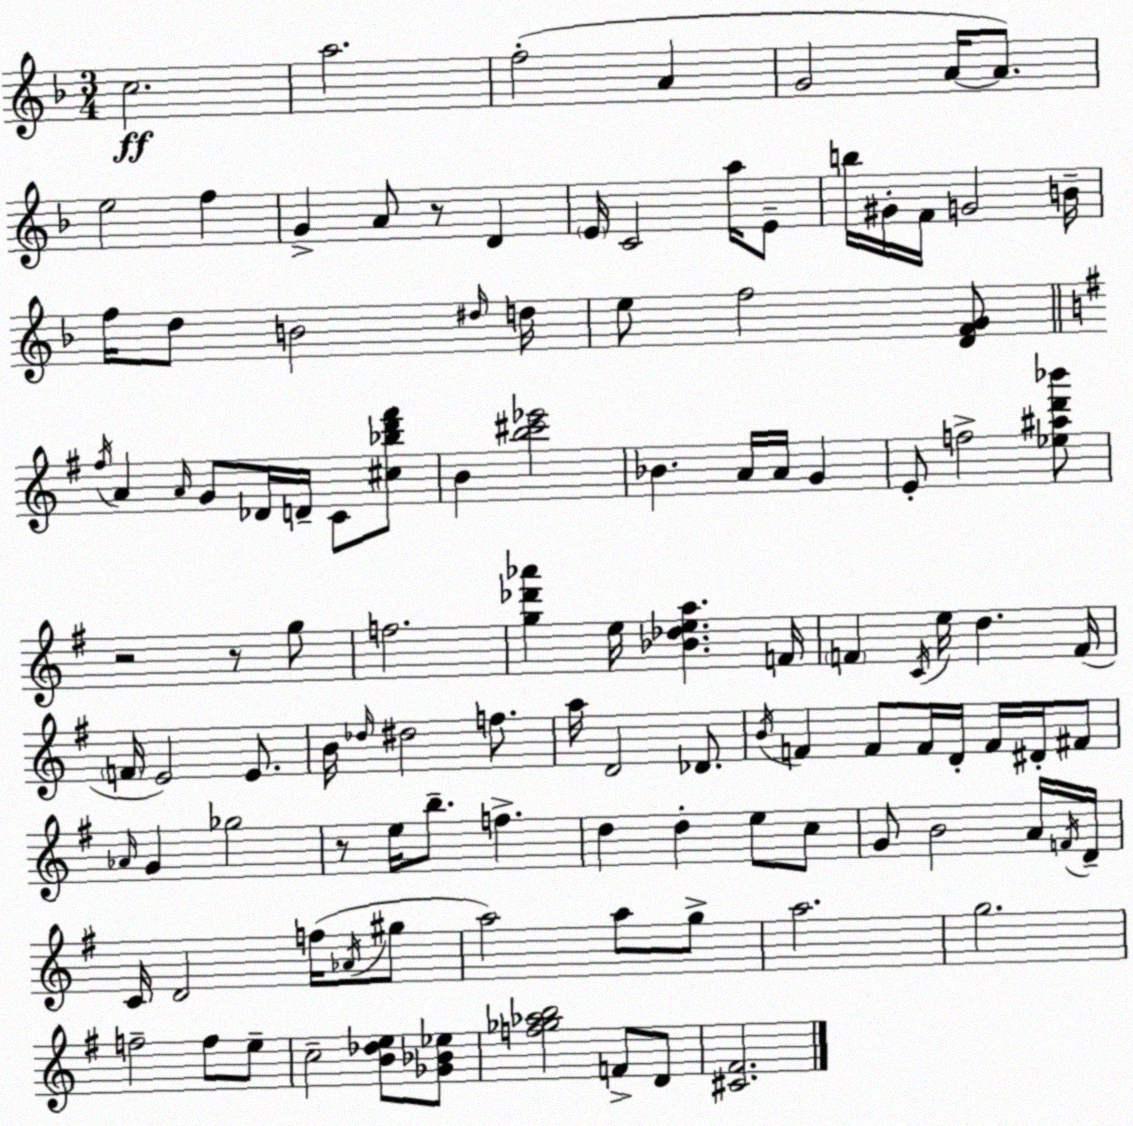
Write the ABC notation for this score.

X:1
T:
M:3/4
L:1/8
K:Dm
!ff!c6 | a6 | (.f4 A2 | G4 A/2- A3/2) |
e4 f2 | !accent!G2 A z D2 | E/2 C4 a/2 !tenuto!E | =b/2 .^G/2 F/2 =G4 !tenuto!=B/2 |
f/2 d =B4 {^d/2} =d/2 | e f4 [DFG] ||
K:G
{/f/2} A2 {A/2} G _D/2 !tenuto!=D/2 C [^c_b=d'f'] | B2 [b^c'_e']4 | _B3 A/2 A/2 G2 | .E !accent!=f4 [_e^ad'_b'] |
z4 z g | =f6 | [g_d'_a']2 e/2 [_B_de=a]3 =F/2 | =F2 {/C/2} e/2 d3 (=F/2 |
=F/2 E4) E3/2 | B/2 {_d/2} ^d4 =f3/2 | a/2 D4 _D3/2 | {/B/2} =F2 =F =F/2 .D/2 =F/2 .^D/2 ^F |
{_A/2} G2 _g4 | z e/2 !tenuto!b3/2 !accent!=f3 | d2 .d2 e c | G B4 A/2 {/=F/2} !tenuto!D/2 |
C/2 D4 (=f/2 {/_A/2} ^g | a4) a !accent!g | a6 | g6 |
!tenuto!=f4 =f !tenuto!e | !tenuto!c4 [B_de] [_G_B_e] | [=f_g_ab]4 !accent!=F D | [^CF]6 |]